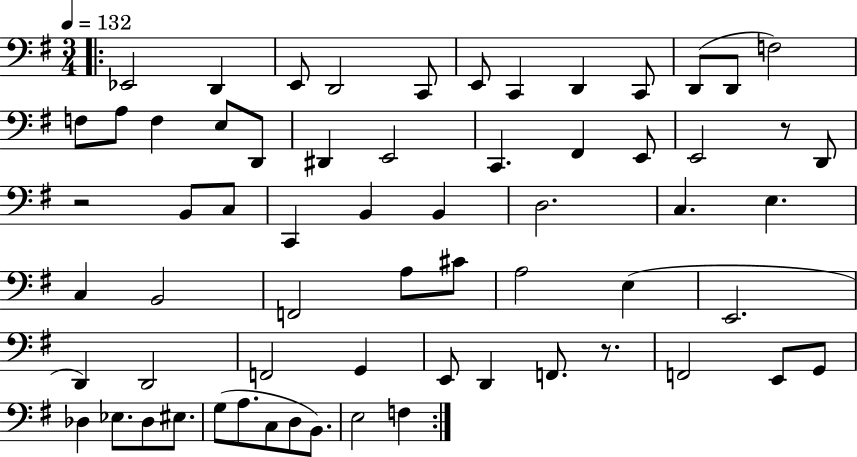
Eb2/h D2/q E2/e D2/h C2/e E2/e C2/q D2/q C2/e D2/e D2/e F3/h F3/e A3/e F3/q E3/e D2/e D#2/q E2/h C2/q. F#2/q E2/e E2/h R/e D2/e R/h B2/e C3/e C2/q B2/q B2/q D3/h. C3/q. E3/q. C3/q B2/h F2/h A3/e C#4/e A3/h E3/q E2/h. D2/q D2/h F2/h G2/q E2/e D2/q F2/e. R/e. F2/h E2/e G2/e Db3/q Eb3/e. Db3/e E#3/e. G3/e A3/e. C3/e D3/e B2/e. E3/h F3/q